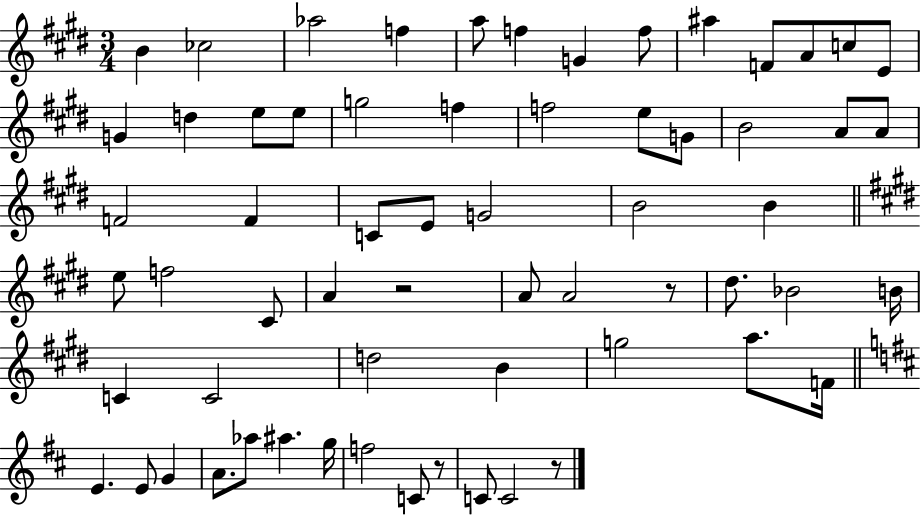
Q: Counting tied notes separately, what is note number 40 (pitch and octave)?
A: Bb4